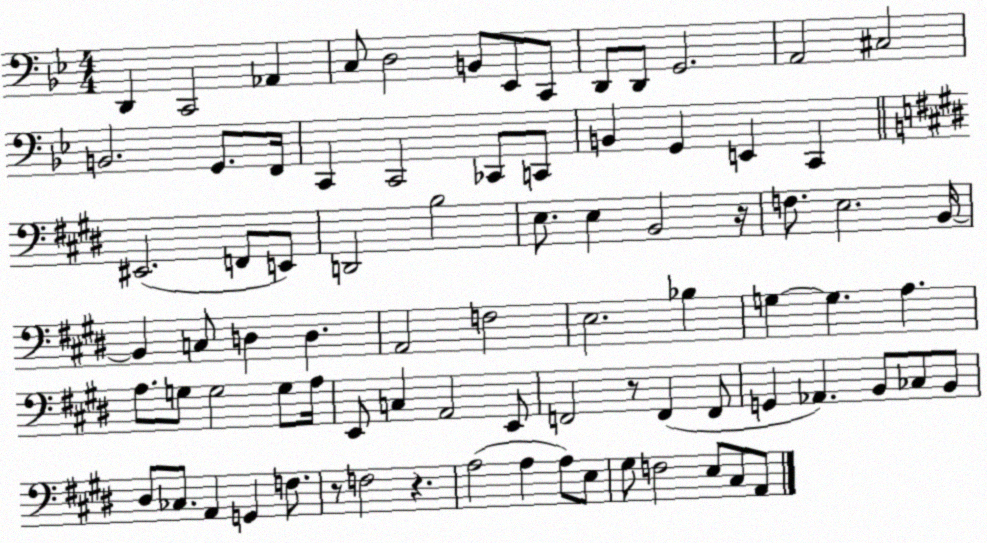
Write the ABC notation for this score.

X:1
T:
M:4/4
L:1/8
K:Bb clef=bass
D,,2 C,,4 _A,,2 | C, D,4 =B,, E,, C,, | D,, D,, G,,6 | A,,4 ^C,4 |
=B,,6 G,,3/2 F,,/2 | C,,2 C,,4 _C,, =C,, | =B,,2 G,,2 =E,,2 C,,2 ||
K:E clef=bass
(^E,,6 =F,, =E,,) | =D,,4 B,4 | E,3/2 E,2 B,,4 z/2 | =F,3/2 E,6 B,,/2- |
B,,2 =C, =D,2 =D,3 | A,,4 =F,4 | E,6 _B,2 | =G,2- =G,3 A,3 |
A,3/2 =G, =G,4 =G, A,/2 | E,, =C,2 A,,4 E,, | =F,,4 z (=F,,2 =F,, | =G,,2 _A,,3) B,, _C, B,, |
D, _C,3/2 A,,2 =G,,2 =F,3/2 | z =F,4 z3 | (A,4 A,2 A,) E, | G, =F,4 E, C, A,, |]